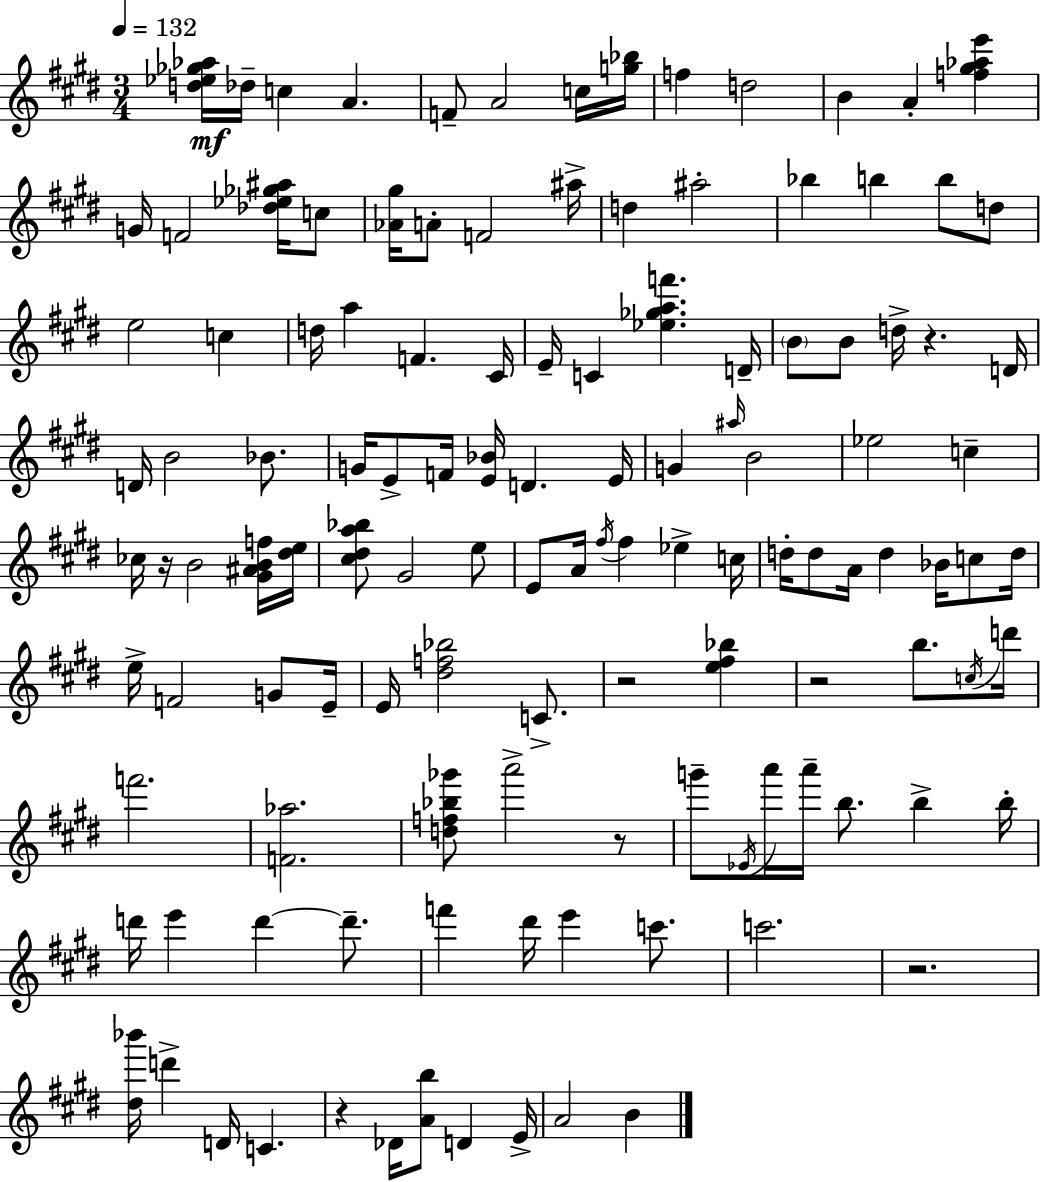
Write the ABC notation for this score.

X:1
T:
M:3/4
L:1/8
Q:1/4=132
K:E
!mf![=d_e_g_a]/2 !tenuto!_d/2 =c2 =A3 | !tenuto!=F A4 =c/2 [=g_b]/2 | =f2 =d4 | B2 .A2 [=fg_ae']2 |
=G/2 =F4 [_d_e_g^a]/2 =c | [_Ag]/2 .=A =F4 !accent!^a/2 | =d2 .^a4 | _b2 =b2 =b =d |
e4 =c2 | =d/2 a2 =F3 C/2 | !tenuto!E/2 =C2 [_e_ga=f']3 !tenuto!=D/2 | B B !accent!=d/2 z3 =D/2 |
=D/2 B4 _B3/2 | =G/2 !accent!E =F/2 [E_B]/2 =D3 E/2 | =G2 {^a/2} B4 | _e4 !tenuto!=c2 |
_c/2 z/2 B4 [G^AB=f]/2 [de]/2 | [cda_b] G4 e | E A/2 {/f/2} f2 !accent!_e2 =c/2 | .=d/2 =d A/2 =d2 _B/2 =c =d/2 |
!accent!e/2 =F4 =G !tenuto!E/2 | E/2 [d=f_b]4 !accent!=C3/2 | z4 [ef_b]2 | z4 b3/2 {/=c/2} =d'/2 |
=f'6 | [=F_a]6 | [=d=f_b_g'] !accent!a'4 z | !tenuto!=g' {/_E/2} a'/2 !tenuto!a'/2 b3/2 !accent!b2 .b/2 |
=d'/2 e'2 =d'2- !tenuto!=d'3/2 | =f'2 d'/2 e'2 =c'3/2 | =c'6 | z6 |
[d_b']/2 !accent!=d'2 =D/2 =C3 | z2 _D/2 [Ab] =D2 !accent!E/2 | A4 B2 |]